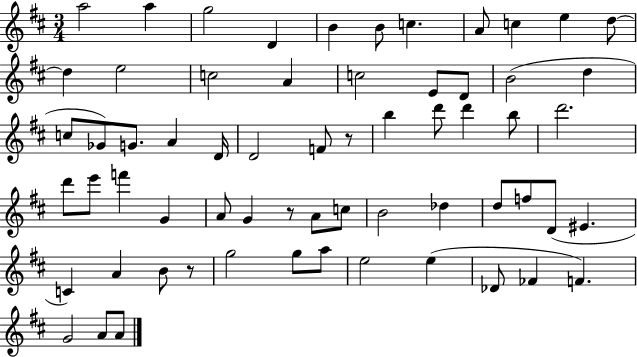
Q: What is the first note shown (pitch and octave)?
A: A5